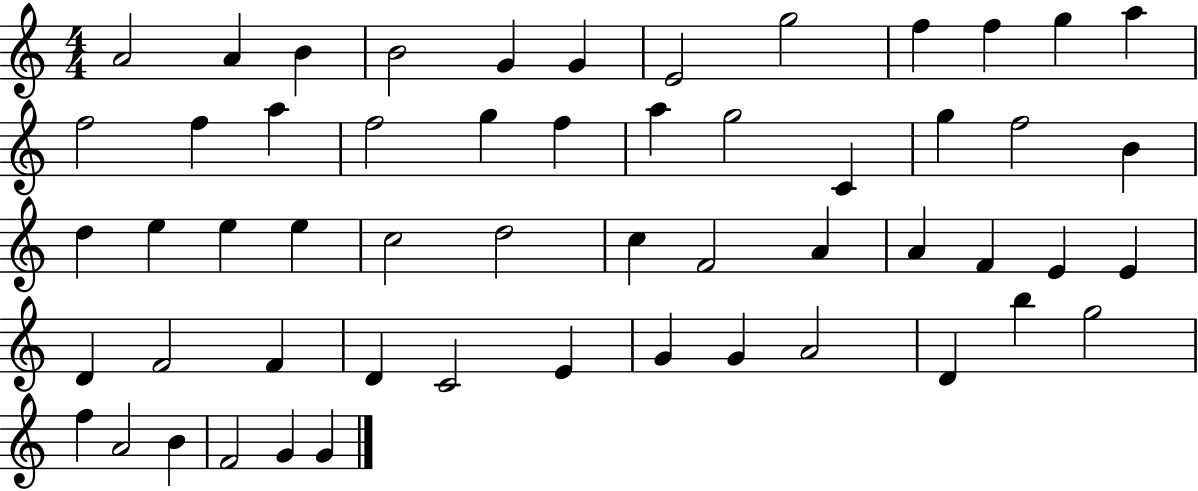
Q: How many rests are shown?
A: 0